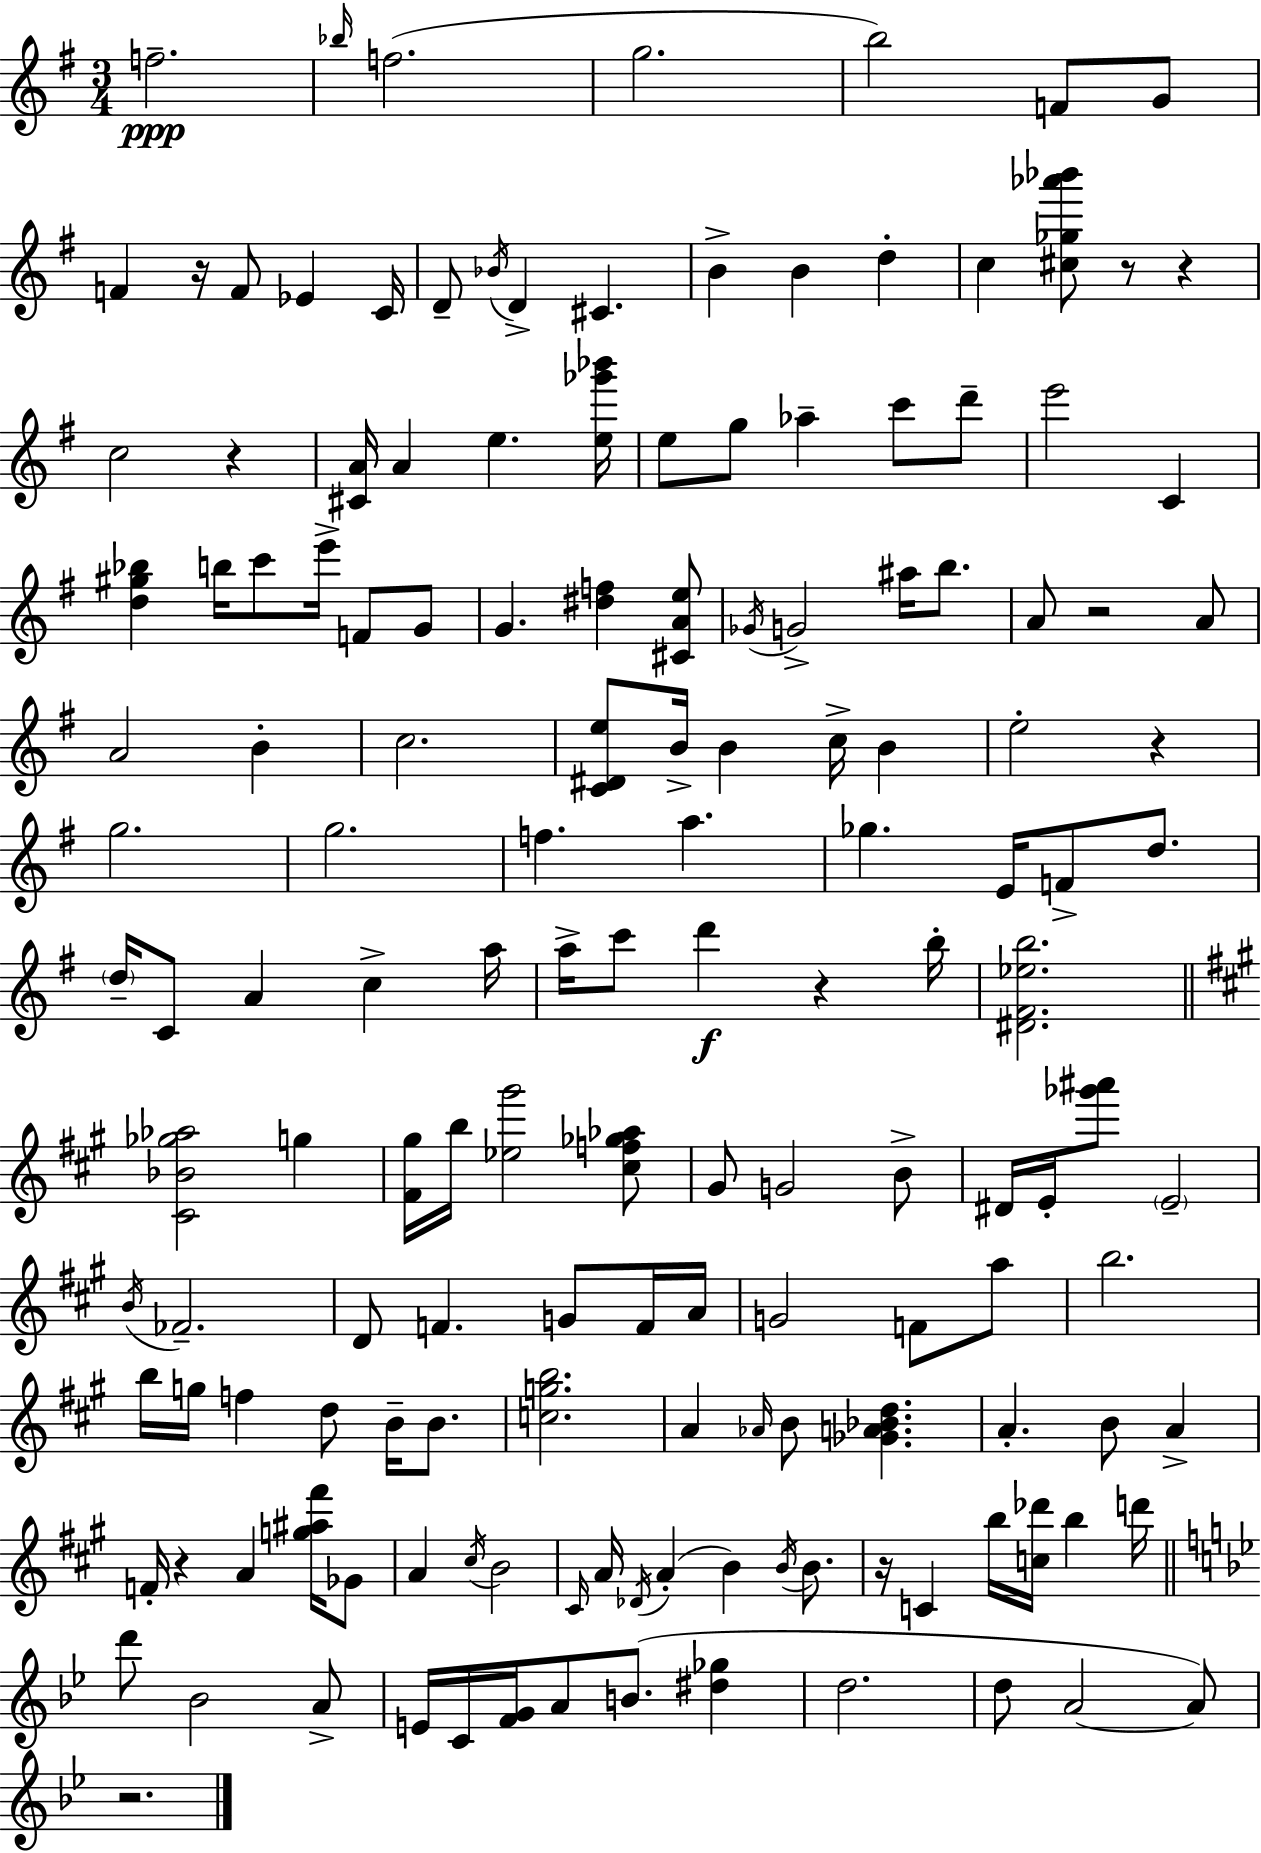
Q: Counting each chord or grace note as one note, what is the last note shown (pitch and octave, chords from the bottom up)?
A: A4